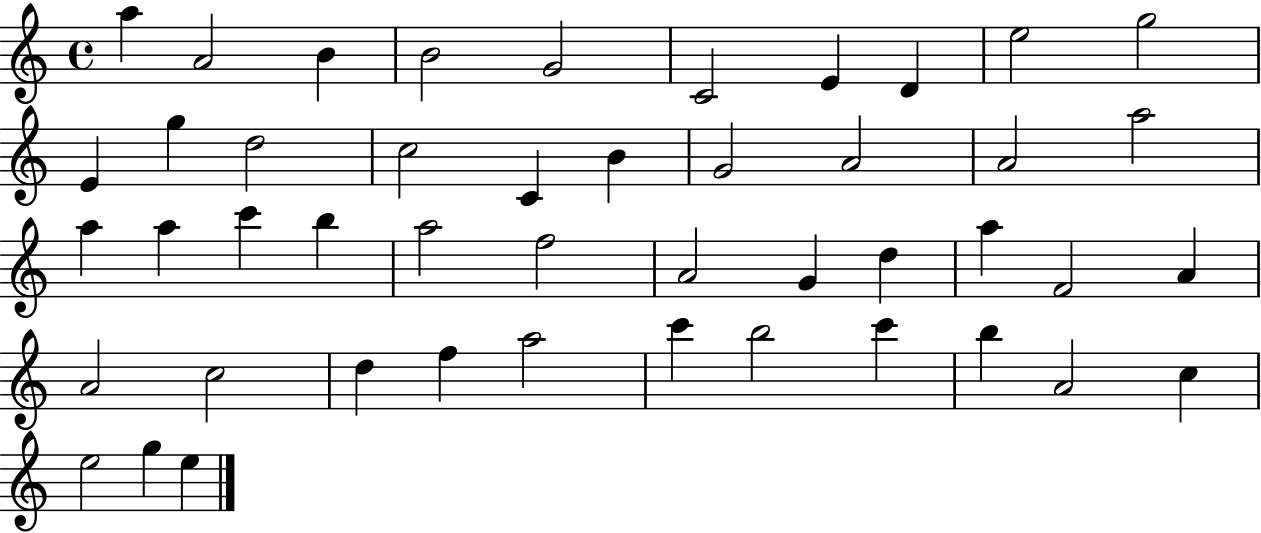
{
  \clef treble
  \time 4/4
  \defaultTimeSignature
  \key c \major
  a''4 a'2 b'4 | b'2 g'2 | c'2 e'4 d'4 | e''2 g''2 | \break e'4 g''4 d''2 | c''2 c'4 b'4 | g'2 a'2 | a'2 a''2 | \break a''4 a''4 c'''4 b''4 | a''2 f''2 | a'2 g'4 d''4 | a''4 f'2 a'4 | \break a'2 c''2 | d''4 f''4 a''2 | c'''4 b''2 c'''4 | b''4 a'2 c''4 | \break e''2 g''4 e''4 | \bar "|."
}